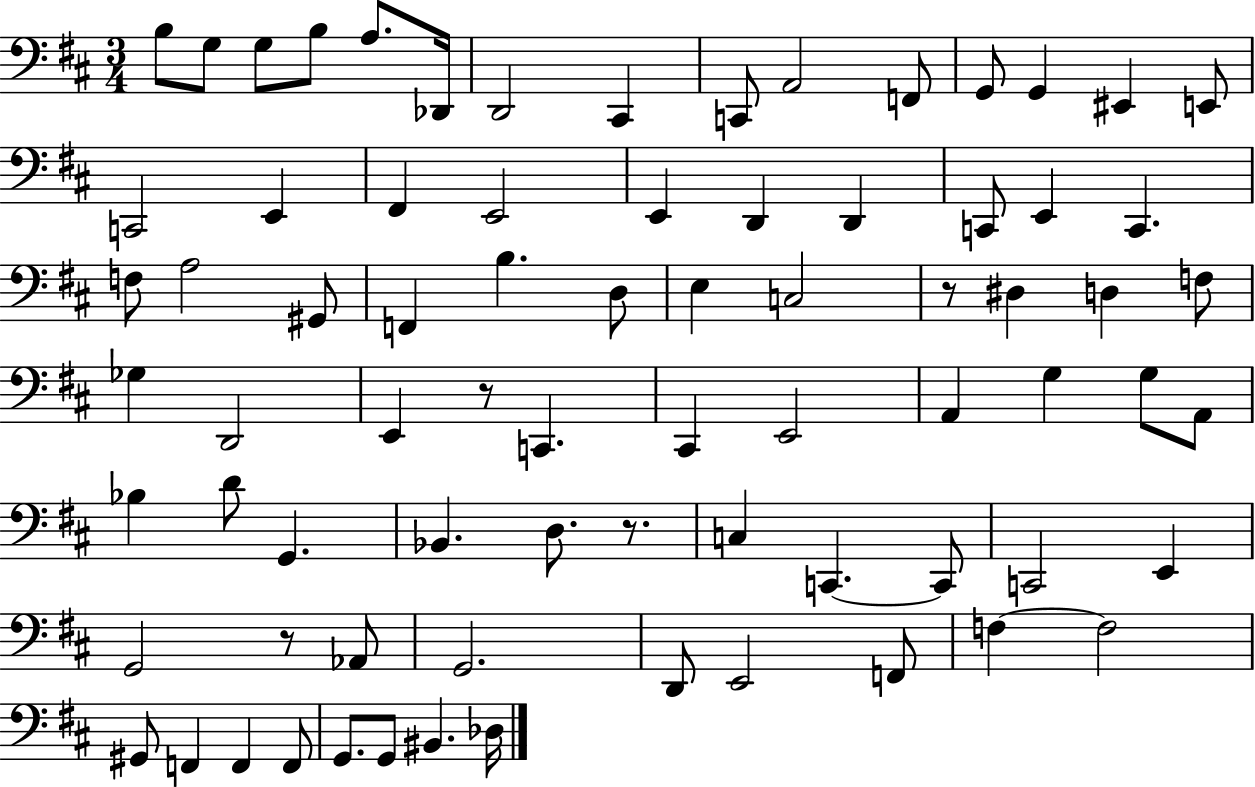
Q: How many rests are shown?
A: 4